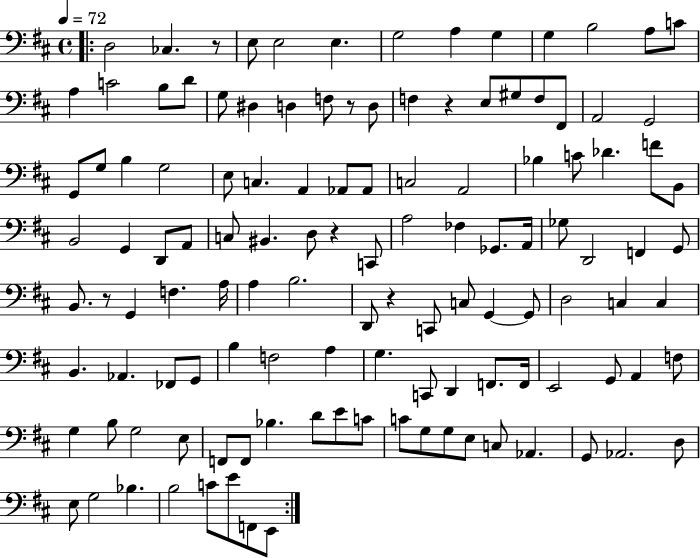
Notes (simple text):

D3/h Cb3/q. R/e E3/e E3/h E3/q. G3/h A3/q G3/q G3/q B3/h A3/e C4/e A3/q C4/h B3/e D4/e G3/e D#3/q D3/q F3/e R/e D3/e F3/q R/q E3/e G#3/e F3/e F#2/e A2/h G2/h G2/e G3/e B3/q G3/h E3/e C3/q. A2/q Ab2/e Ab2/e C3/h A2/h Bb3/q C4/e Db4/q. F4/e B2/e B2/h G2/q D2/e A2/e C3/e B#2/q. D3/e R/q C2/e A3/h Fb3/q Gb2/e. A2/s Gb3/e D2/h F2/q G2/e B2/e. R/e G2/q F3/q. A3/s A3/q B3/h. D2/e R/q C2/e C3/e G2/q G2/e D3/h C3/q C3/q B2/q. Ab2/q. Fb2/e G2/e B3/q F3/h A3/q G3/q. C2/e D2/q F2/e. F2/s E2/h G2/e A2/q F3/e G3/q B3/e G3/h E3/e F2/e F2/e Bb3/q. D4/e E4/e C4/e C4/e G3/e G3/e E3/e C3/e Ab2/q. G2/e Ab2/h. D3/e E3/e G3/h Bb3/q. B3/h C4/e E4/e F2/e E2/e